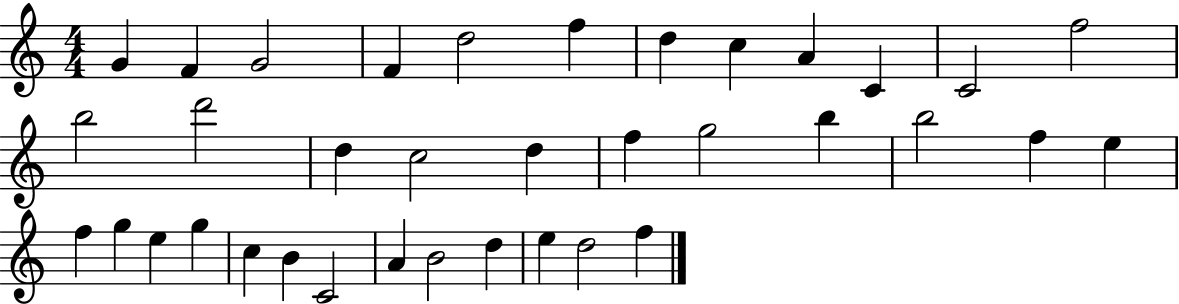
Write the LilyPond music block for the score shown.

{
  \clef treble
  \numericTimeSignature
  \time 4/4
  \key c \major
  g'4 f'4 g'2 | f'4 d''2 f''4 | d''4 c''4 a'4 c'4 | c'2 f''2 | \break b''2 d'''2 | d''4 c''2 d''4 | f''4 g''2 b''4 | b''2 f''4 e''4 | \break f''4 g''4 e''4 g''4 | c''4 b'4 c'2 | a'4 b'2 d''4 | e''4 d''2 f''4 | \break \bar "|."
}